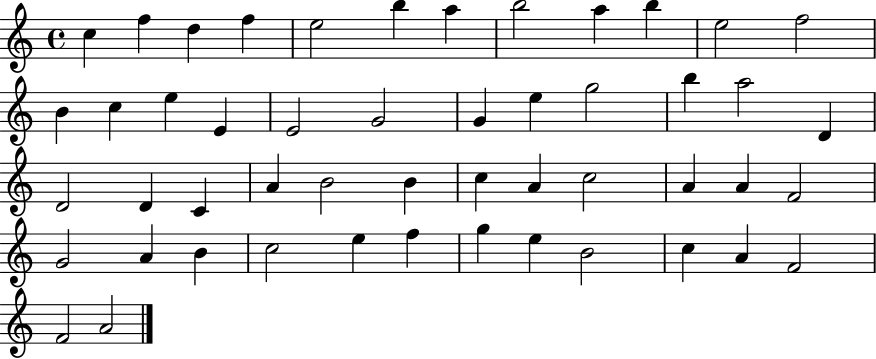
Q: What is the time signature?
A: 4/4